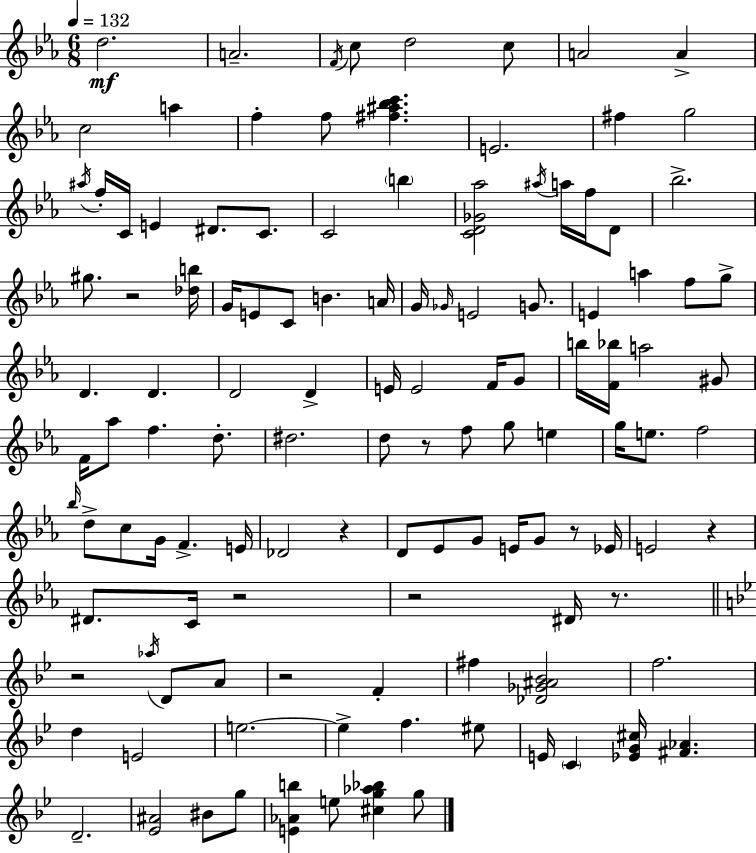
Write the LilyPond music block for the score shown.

{
  \clef treble
  \numericTimeSignature
  \time 6/8
  \key c \minor
  \tempo 4 = 132
  d''2.\mf | a'2.-- | \acciaccatura { f'16 } c''8 d''2 c''8 | a'2 a'4-> | \break c''2 a''4 | f''4-. f''8 <fis'' ais'' bes'' c'''>4. | e'2. | fis''4 g''2 | \break \acciaccatura { ais''16 } f''16-. c'16 e'4 dis'8. c'8. | c'2 \parenthesize b''4 | <c' d' ges' aes''>2 \acciaccatura { ais''16 } a''16 f''16 d'8 | bes''2.-> | \break gis''8. r2 <des'' b''>16 | g'16 e'8 c'8 b'4. a'16 | g'16 \grace { ges'16 } e'2 g'8. | e'4 a''4 f''8 g''8-> | \break d'4. d'4. | d'2 d'4-> | e'16 e'2 f'16 g'8 | b''16 <f' bes''>16 a''2 gis'8 | \break f'16 aes''8 f''4. d''8.-. | dis''2. | d''8 r8 f''8 g''8 e''4 | g''16 e''8. f''2 | \break \grace { bes''16 } d''8-> c''8 g'16 f'4.-> e'16 | des'2 r4 | d'8 ees'8 g'8 e'16 g'8 r8 ees'16 | e'2 r4 | \break dis'8. c'16 r2 | r2 dis'16 r8. | \bar "||" \break \key bes \major r2 \acciaccatura { aes''16 } d'8 a'8 | r2 f'4-. | fis''4 <des' ges' ais' bes'>2 | f''2. | \break d''4 e'2 | e''2.~ | e''4-> f''4. eis''8 | e'16 \parenthesize c'4 <ees' g' cis''>16 <fis' aes'>4. | \break d'2.-- | <ees' ais'>2 bis'8 g''8 | <e' aes' b''>4 e''8 <cis'' g'' aes'' bes''>4 g''8 | \bar "|."
}